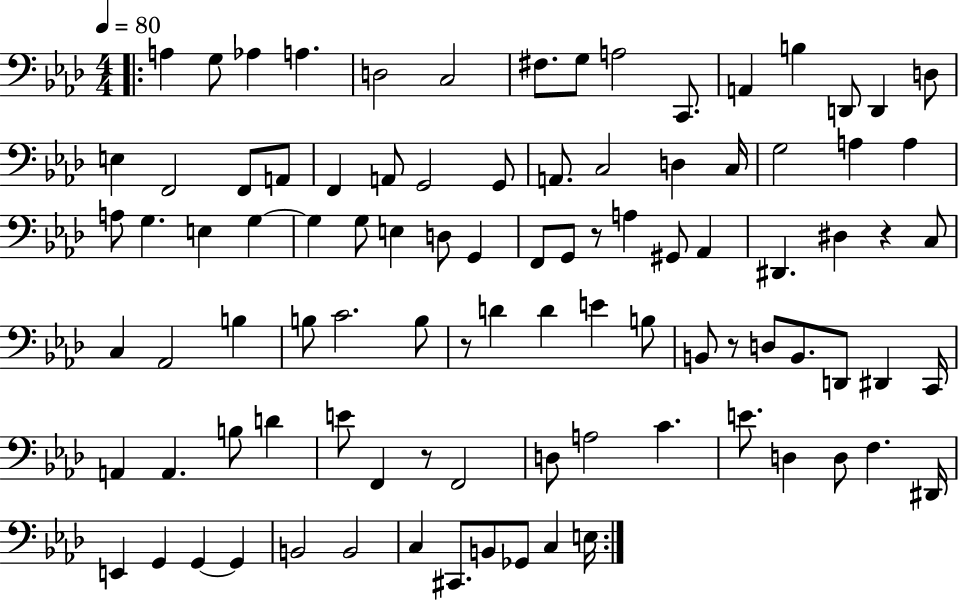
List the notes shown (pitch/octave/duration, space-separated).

A3/q G3/e Ab3/q A3/q. D3/h C3/h F#3/e. G3/e A3/h C2/e. A2/q B3/q D2/e D2/q D3/e E3/q F2/h F2/e A2/e F2/q A2/e G2/h G2/e A2/e. C3/h D3/q C3/s G3/h A3/q A3/q A3/e G3/q. E3/q G3/q G3/q G3/e E3/q D3/e G2/q F2/e G2/e R/e A3/q G#2/e Ab2/q D#2/q. D#3/q R/q C3/e C3/q Ab2/h B3/q B3/e C4/h. B3/e R/e D4/q D4/q E4/q B3/e B2/e R/e D3/e B2/e. D2/e D#2/q C2/s A2/q A2/q. B3/e D4/q E4/e F2/q R/e F2/h D3/e A3/h C4/q. E4/e. D3/q D3/e F3/q. D#2/s E2/q G2/q G2/q G2/q B2/h B2/h C3/q C#2/e. B2/e Gb2/e C3/q E3/s